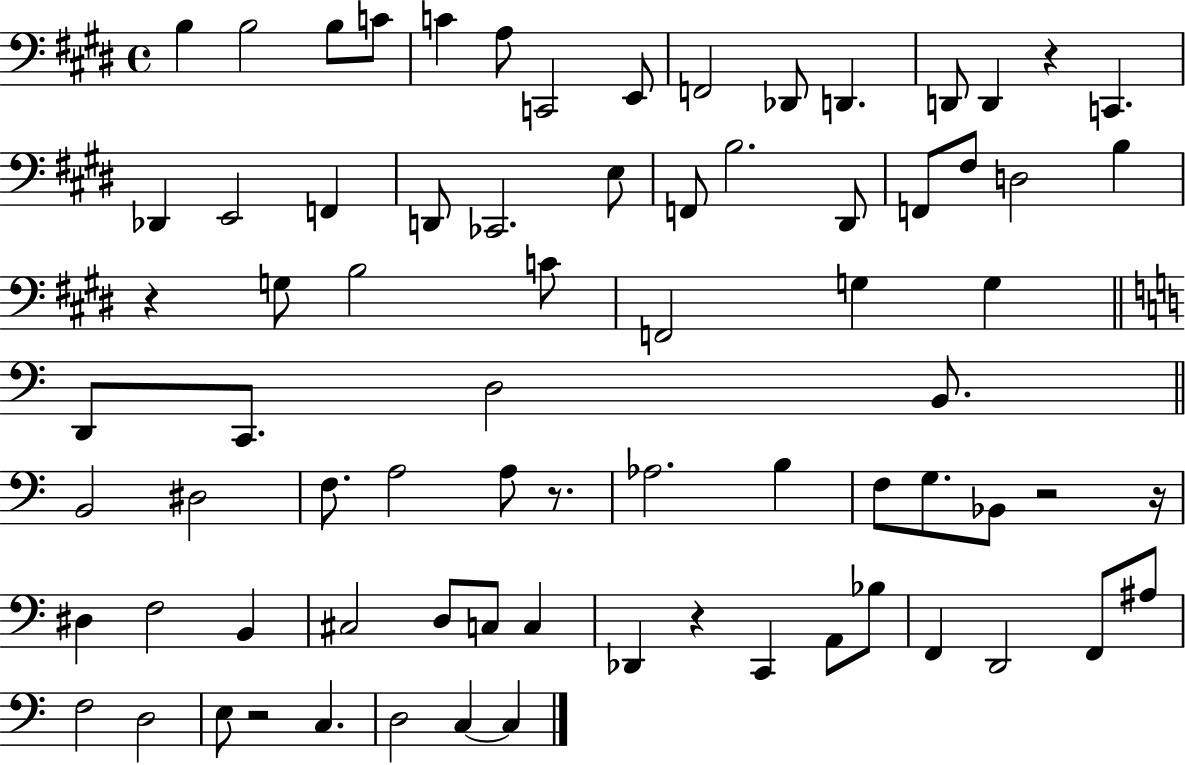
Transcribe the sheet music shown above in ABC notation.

X:1
T:
M:C
L:1/8
K:E clef=bass
B,2 B,4 B, =C | =C2 A, =C,,4 E,, | =F,,4 _D,, =D,,3 | =D,, =D,,2 z2 =C,,3 |
_D,,2 E,,4 =F,,2 | =D,, _C,,6 E, | =F,, B,6 D,, | =F,, ^F, =D,4 B,2 |
z2 =G, B,4 =C | =F,,4 =G,2 =G,2 ||
K:Am clef=bass
D,, C,,3/2 D,4 B,,3/2 ||
K:Am clef=bass
B,,4 ^D,4 | F,3/2 A,4 A, z3/2 | _A,6 B,2 | F, G,3/2 _B,, z4 z/2 |
^D,2 F,4 B,,2 | ^C,4 D, =C, =C,2 | _D,,2 z2 C,,2 A,, _B, | F,,2 D,,4 F,, ^A, |
F,4 D,4 | E, z4 C,3 | D,4 C,2- C,2 |]